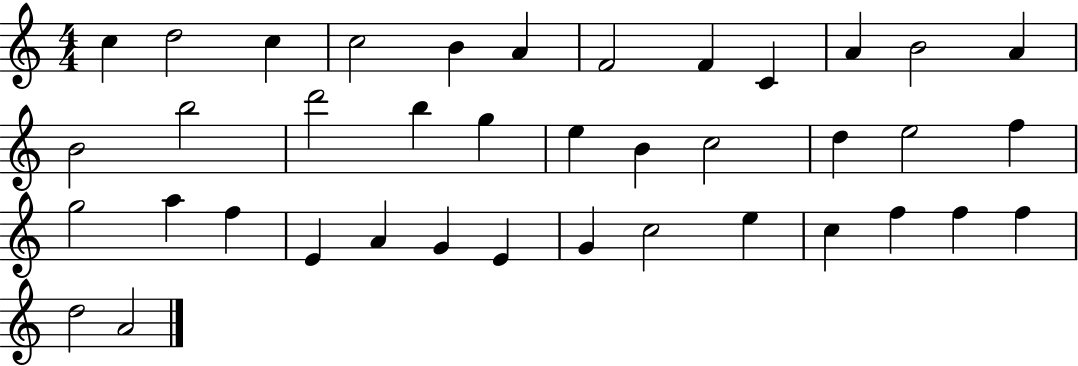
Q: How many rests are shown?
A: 0